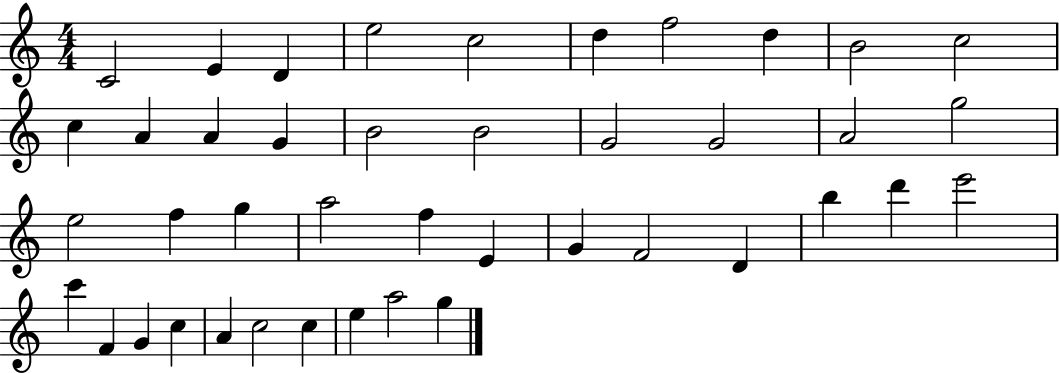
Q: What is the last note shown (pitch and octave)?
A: G5